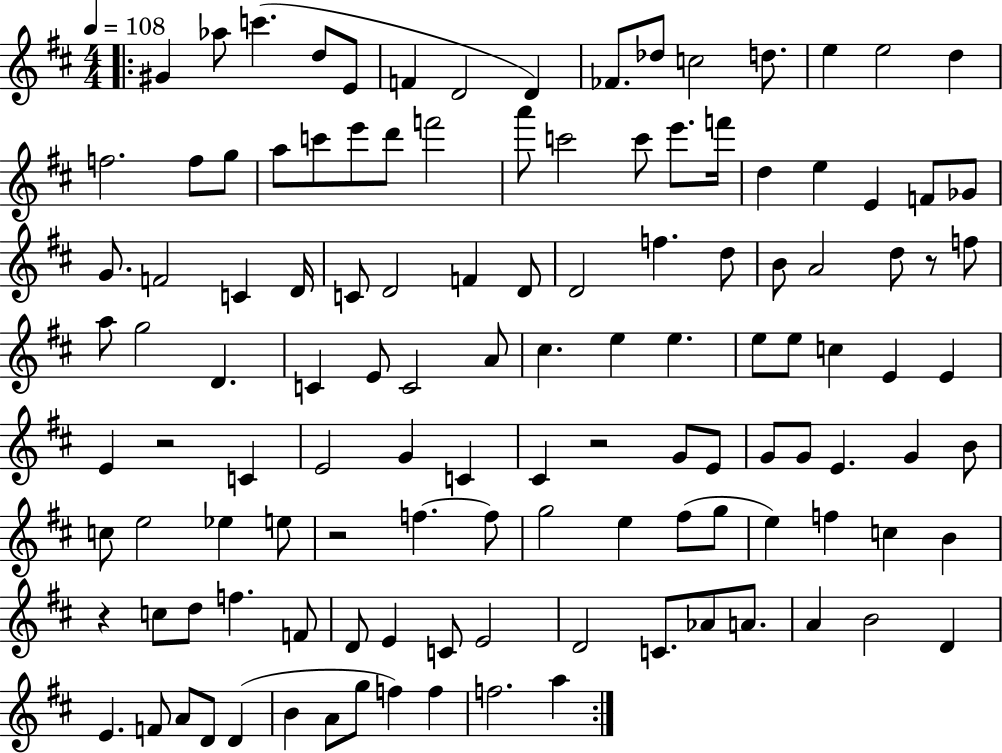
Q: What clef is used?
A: treble